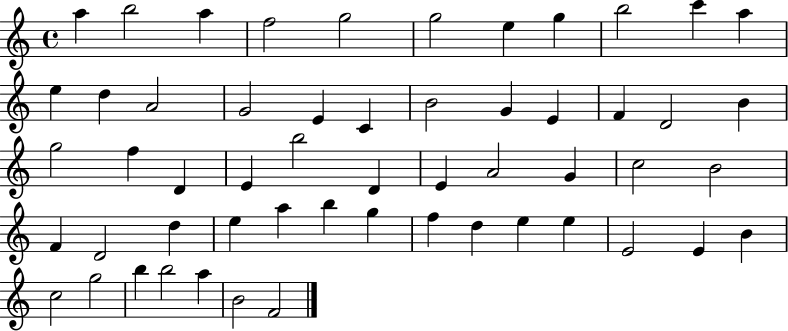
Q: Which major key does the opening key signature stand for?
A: C major